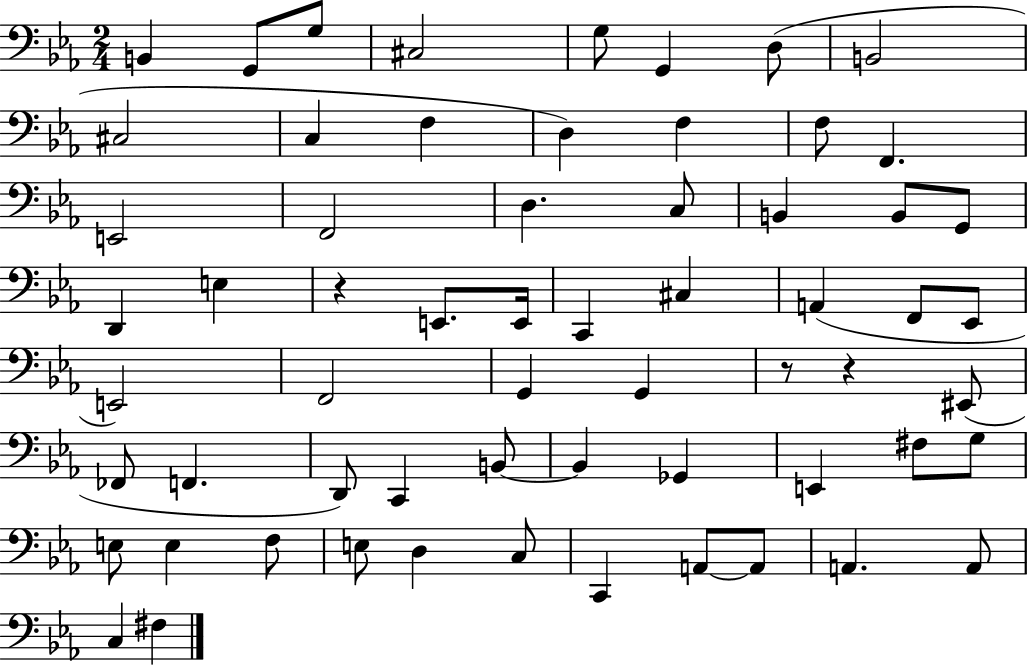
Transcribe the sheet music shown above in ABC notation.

X:1
T:
M:2/4
L:1/8
K:Eb clef=bass
=B,,2 G,, G, | ^C,4 | G, G,,2 (D, | =B,,4 |
^C,4 | C,2 F,2 | D,2) F,2 | F, F,,3 |
=E,,4 | F,,4 | D,3 C, | =B,,2 =B,, G,, |
D,,2 =E,2 | z2 =E,,3/2 =E,,/2 | C,,2 ^C,2 | (=A,,2 F,, E,, |
=E,,4) | F,,4 | G,,2 G,,2 | z z2 (^E,, |
_F,, =F,,3 | D,,) C,,2 =B,,- | =B,,2 _G,,2 | =E,,2 ^F, G, |
=E, =E,2 F, | =E, D,2 C, | C,,2 =A,,- =A,, | =A,,3 =A,, |
C,2 ^F,2 |]